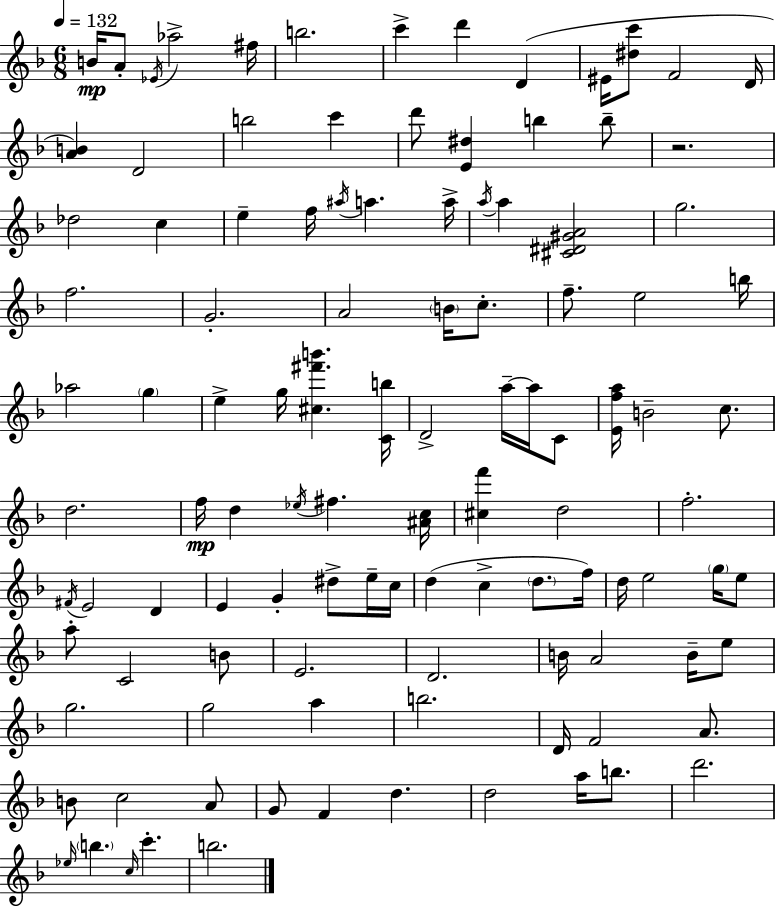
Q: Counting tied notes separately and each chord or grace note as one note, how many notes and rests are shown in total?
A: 110